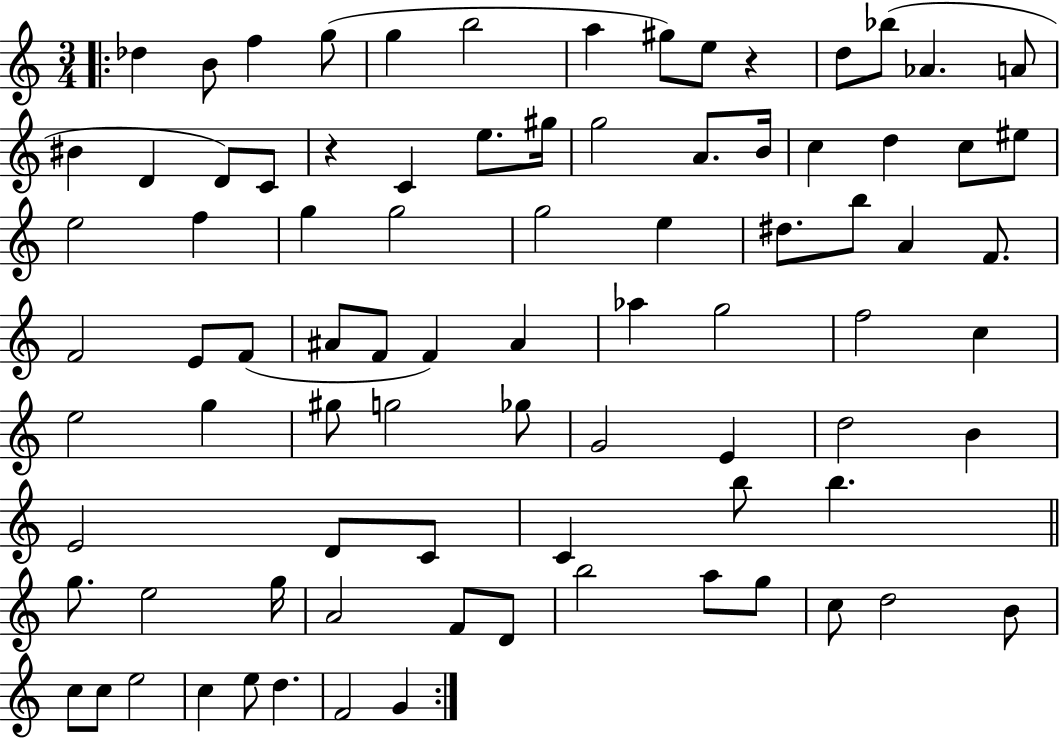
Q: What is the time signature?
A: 3/4